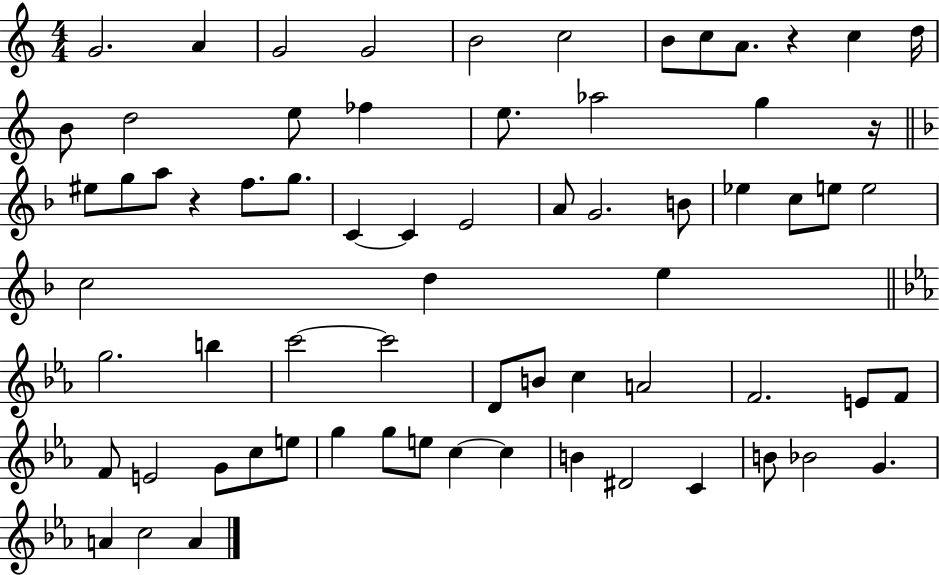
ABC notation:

X:1
T:
M:4/4
L:1/8
K:C
G6 A2 | G4 G4 | B4 c4 | B c A3/2 z2 c2 d/2 |
B d4 e _f2 | e3/2 _a4 g2 z/2 ||
K:F
^e g a z2 f3/2 g3/2 | C2- C2 E4 | A G6 =B | _e2 c =e =e4 |
c4 d2 e2 ||
K:Cm
g6 =b2 | c'4- c'4 | D =B c2 =A4 | F6 =E F |
F =E4 G c =e | g2 g =e c2- c2 | =B2 ^D4 C2 | =B _B4 G3 |
=A2 c4 =A2 |]